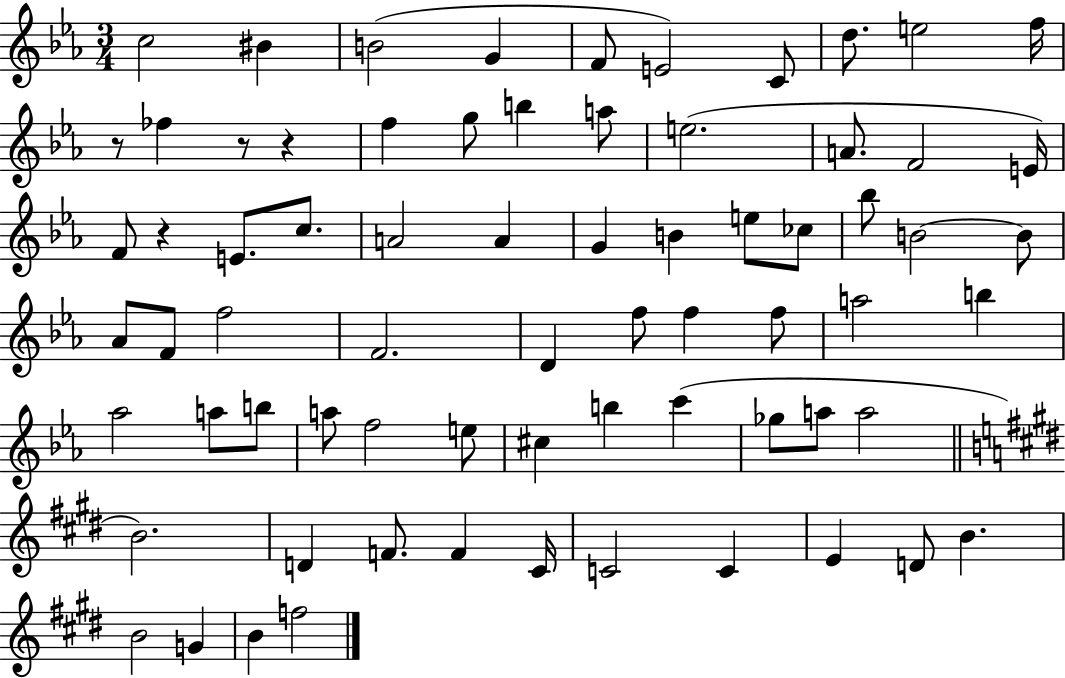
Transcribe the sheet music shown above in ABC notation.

X:1
T:
M:3/4
L:1/8
K:Eb
c4 ^B2 | (=B4 G2 | F =E4) C | d3/2 =e4 f/2 |
z _f2 z z2 | f2 g =b2 =a | (=e6 | =A3/2 F4 =E/2) |
F z2 =E3/2 c3/2 | =A4 =A2 | G2 =B2 =e _c | b =B4- =B |
A F f4 | F6 | D2 f f2 f | =a4 =b2 |
a4 =a =b | =a f4 =e | ^c2 =b2 (=c'2 | _g =a =a4 ||
K:E
B6) | =D2 =F3/2 =F2 C/2 | =C4 =C2 | E2 =D B3 |
B4 =G2 | B2 =f4 |]